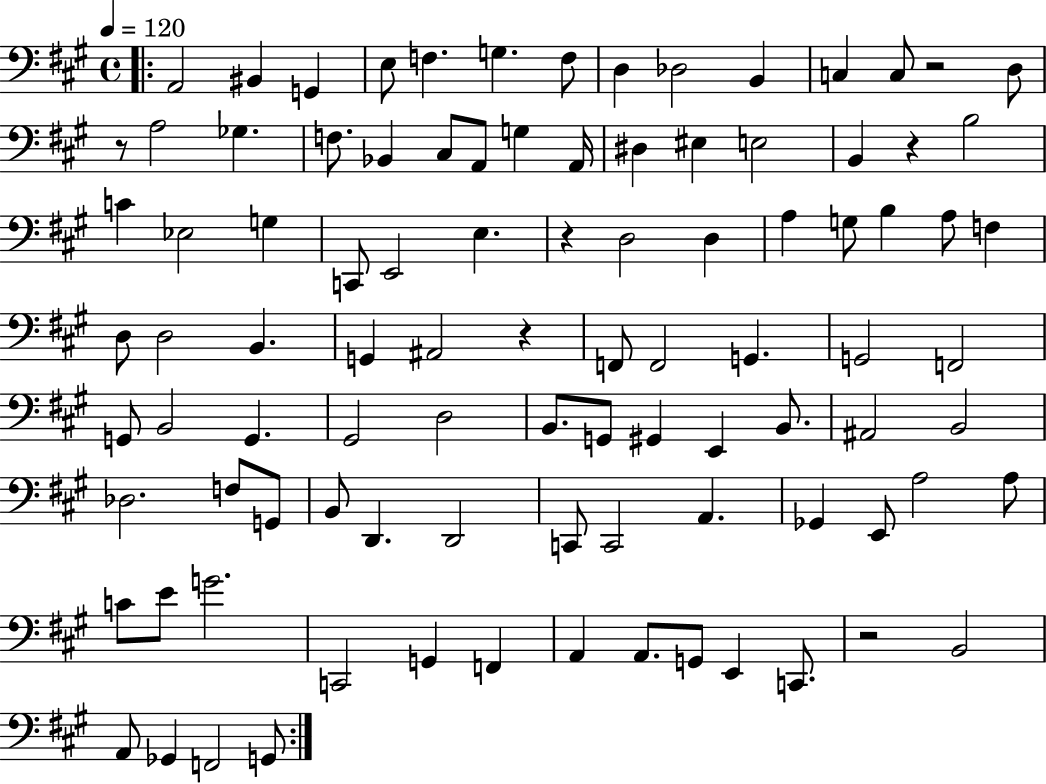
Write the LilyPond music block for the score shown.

{
  \clef bass
  \time 4/4
  \defaultTimeSignature
  \key a \major
  \tempo 4 = 120
  \repeat volta 2 { \bar ".|:" a,2 bis,4 g,4 | e8 f4. g4. f8 | d4 des2 b,4 | c4 c8 r2 d8 | \break r8 a2 ges4. | f8. bes,4 cis8 a,8 g4 a,16 | dis4 eis4 e2 | b,4 r4 b2 | \break c'4 ees2 g4 | c,8 e,2 e4. | r4 d2 d4 | a4 g8 b4 a8 f4 | \break d8 d2 b,4. | g,4 ais,2 r4 | f,8 f,2 g,4. | g,2 f,2 | \break g,8 b,2 g,4. | gis,2 d2 | b,8. g,8 gis,4 e,4 b,8. | ais,2 b,2 | \break des2. f8 g,8 | b,8 d,4. d,2 | c,8 c,2 a,4. | ges,4 e,8 a2 a8 | \break c'8 e'8 g'2. | c,2 g,4 f,4 | a,4 a,8. g,8 e,4 c,8. | r2 b,2 | \break a,8 ges,4 f,2 g,8 | }
}